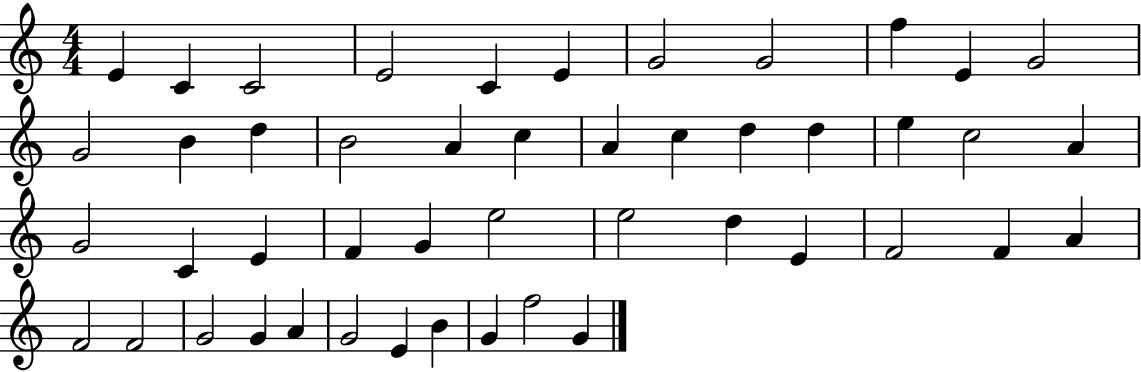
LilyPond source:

{
  \clef treble
  \numericTimeSignature
  \time 4/4
  \key c \major
  e'4 c'4 c'2 | e'2 c'4 e'4 | g'2 g'2 | f''4 e'4 g'2 | \break g'2 b'4 d''4 | b'2 a'4 c''4 | a'4 c''4 d''4 d''4 | e''4 c''2 a'4 | \break g'2 c'4 e'4 | f'4 g'4 e''2 | e''2 d''4 e'4 | f'2 f'4 a'4 | \break f'2 f'2 | g'2 g'4 a'4 | g'2 e'4 b'4 | g'4 f''2 g'4 | \break \bar "|."
}